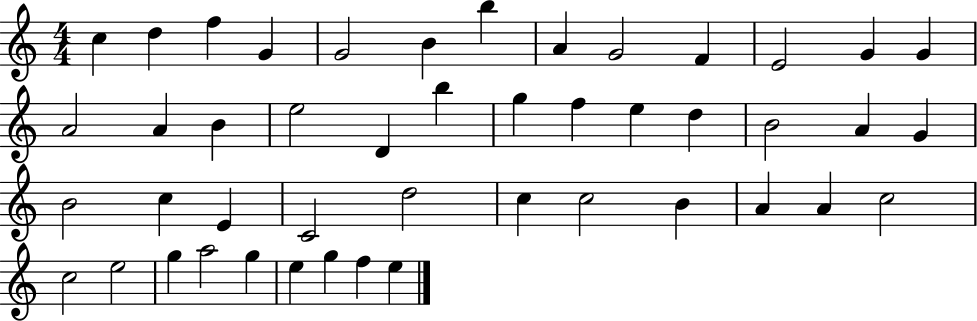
{
  \clef treble
  \numericTimeSignature
  \time 4/4
  \key c \major
  c''4 d''4 f''4 g'4 | g'2 b'4 b''4 | a'4 g'2 f'4 | e'2 g'4 g'4 | \break a'2 a'4 b'4 | e''2 d'4 b''4 | g''4 f''4 e''4 d''4 | b'2 a'4 g'4 | \break b'2 c''4 e'4 | c'2 d''2 | c''4 c''2 b'4 | a'4 a'4 c''2 | \break c''2 e''2 | g''4 a''2 g''4 | e''4 g''4 f''4 e''4 | \bar "|."
}